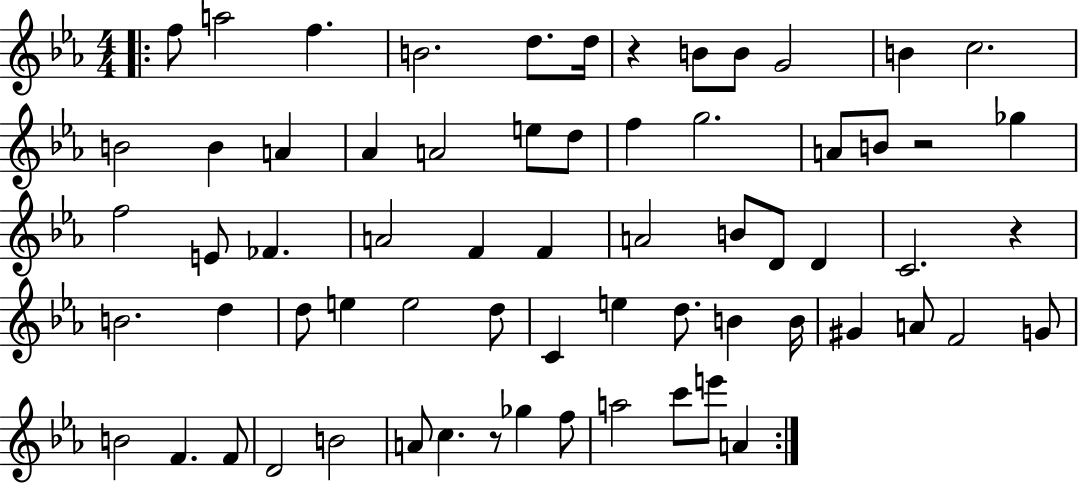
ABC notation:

X:1
T:
M:4/4
L:1/8
K:Eb
|: f =a4 f3 | =B6 d3/2 d/2 | z2 =B =B G4 | =B2 c6 |
=B4 =B2 =A2 | A2 =A4 =e d | f2 g6 | =A =B z4 _g2 |
f4 =E _F3 | =A4 F2 F2 | =A4 =B D D2 | C6 z2 |
=B6 d2 | d =e2 =e4 d | C2 =e2 d3/2 =B2 =B/2 | ^G2 =A F4 =G |
=B4 F3 F | D4 =B4 | =A c3 z _g2 f | =a4 c' =e' =A2 :|